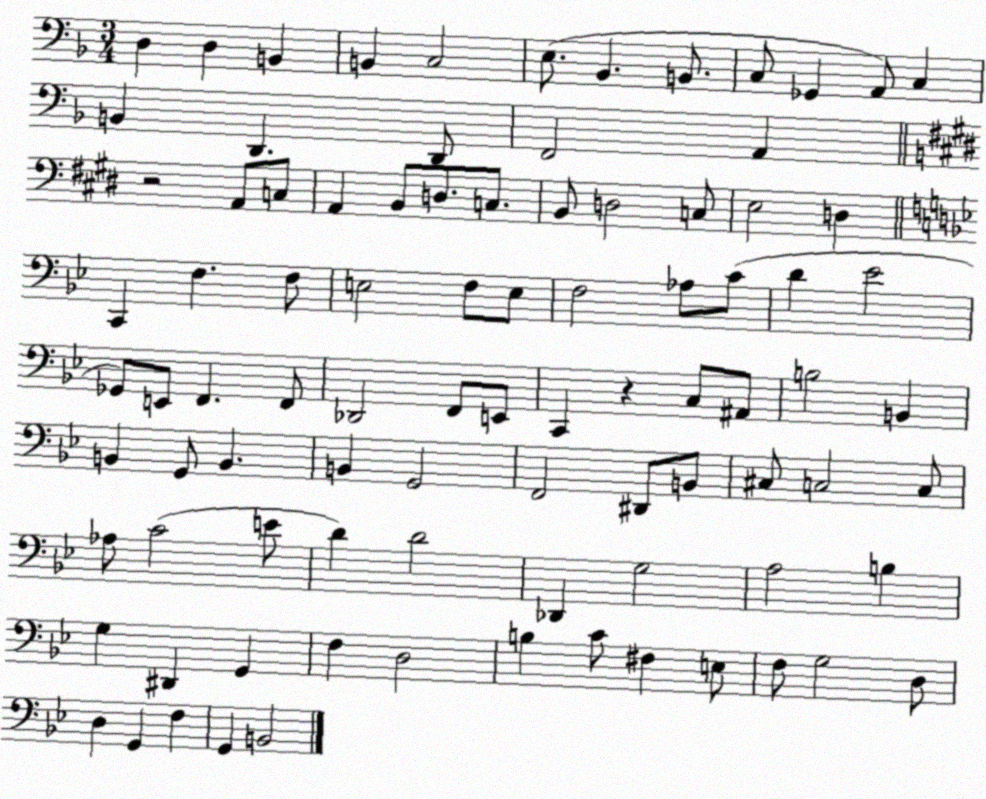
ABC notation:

X:1
T:
M:3/4
L:1/8
K:F clef=bass
D,2 D,2 =B,,2 | =B,,2 C,4 | (E,3/2 B,,3 =B,,3/2 | C, _G,,2 A,,) C,2 |
=B,,2 D,,3 D,, | F,,4 A,,2 ||
K:E clef=bass
z4 A,, =C, | A,,2 B,, =D,3/2 =C,3/2 | B,, =D,4 =C, | E,4 =D,2 ||
K:Bb clef=bass
C,,2 F,3 F, | =E,4 F, =E, | F,4 _A, (C | D2 E4 |
_G,,) =E,, F,,3 F,, | _D,,4 F,, =E,, | C,,2 z2 C, ^A,, | =B,4 =B,,2 |
=B,,2 G,, =B,,3 | =B,,2 G,,4 | F,,4 ^D,, =B,, | ^C, =C,4 =C, |
_A, (C4 =E | D2) D4 | _D,,2 G,4 | A,4 =B,2 |
G,2 ^D,,2 G,,2 | F,2 D,4 | =B,2 C ^F,2 =E, | F, G,4 D, |
D,2 G,,2 F,2 | G,,2 =B,,4 |]